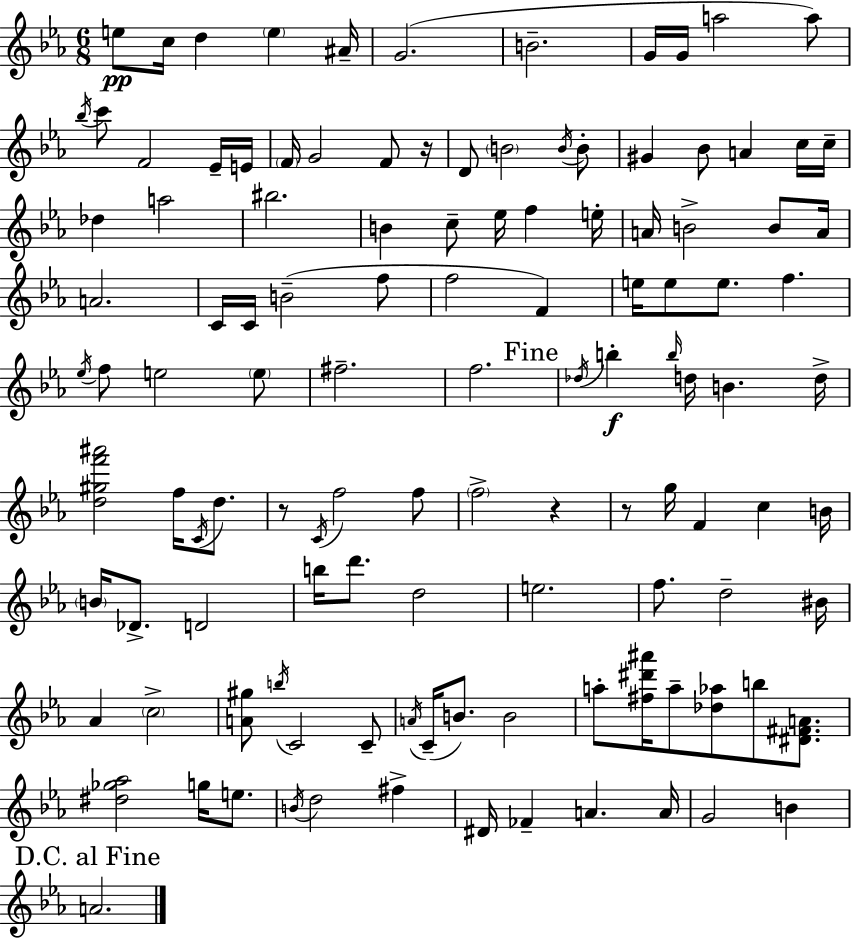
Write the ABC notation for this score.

X:1
T:
M:6/8
L:1/8
K:Eb
!pp!=e c/2 d2 =e2 !tenuto!^A/2 | (G6 | !tenuto!=B6 | G/2 G/2 =a4 =a) |
{/b/2} c' F4 !tenuto!E/2 =E/2 | F/2 G4 F z/2 | D =B4 {/=B/2} .=B | ^G2 B =A2 c/2 !tenuto!c/2 |
_d2 =a4 | ^b6 | =B2 !tenuto!c e/2 f2 .=e/2 | =A/2 !accent!=B4 =B =A/2 |
=A6 | C/2 C/2 (!tenuto!=B4 f | f4 F2) | =e/2 =e =e3/2 f3 |
{/e/2} f =e4 =e | !tenuto!^f6 | f6 "^Fine"| {/_d/2} !f!.=b2 {=b/2} =d/2 =B3 !accent!=d/2 |
[d^gf'^a']4 f/2 {/C/2} d3/2 | z {/C/2} f4 f | !accent!f4 z2 | z g/2 F2 c2 =B/2 |
=B/2 !accent!_D3/2 =D4 | =b/2 d'3/2 d4 | =e6 | f3/2 !tenuto!d4 ^B/2 |
A2 !accent!c4 | [=A^g] {/=b/2} C4 !tenuto!C | {/=A/2} (!tenuto!C/2 =B3/2) =B4 | .=a [^f^d'^a']/2 !tenuto!=a [_d_a] =b [^D^F=A]3/2 |
[^d_ga]4 =g/2 =e3/2 | {/=B/2} d4 !accent!^f2 | ^D/2 !tenuto!_F2 =A3 =A/2 | G4 =B2 |
=A6 "^D.C. al Fine"|]